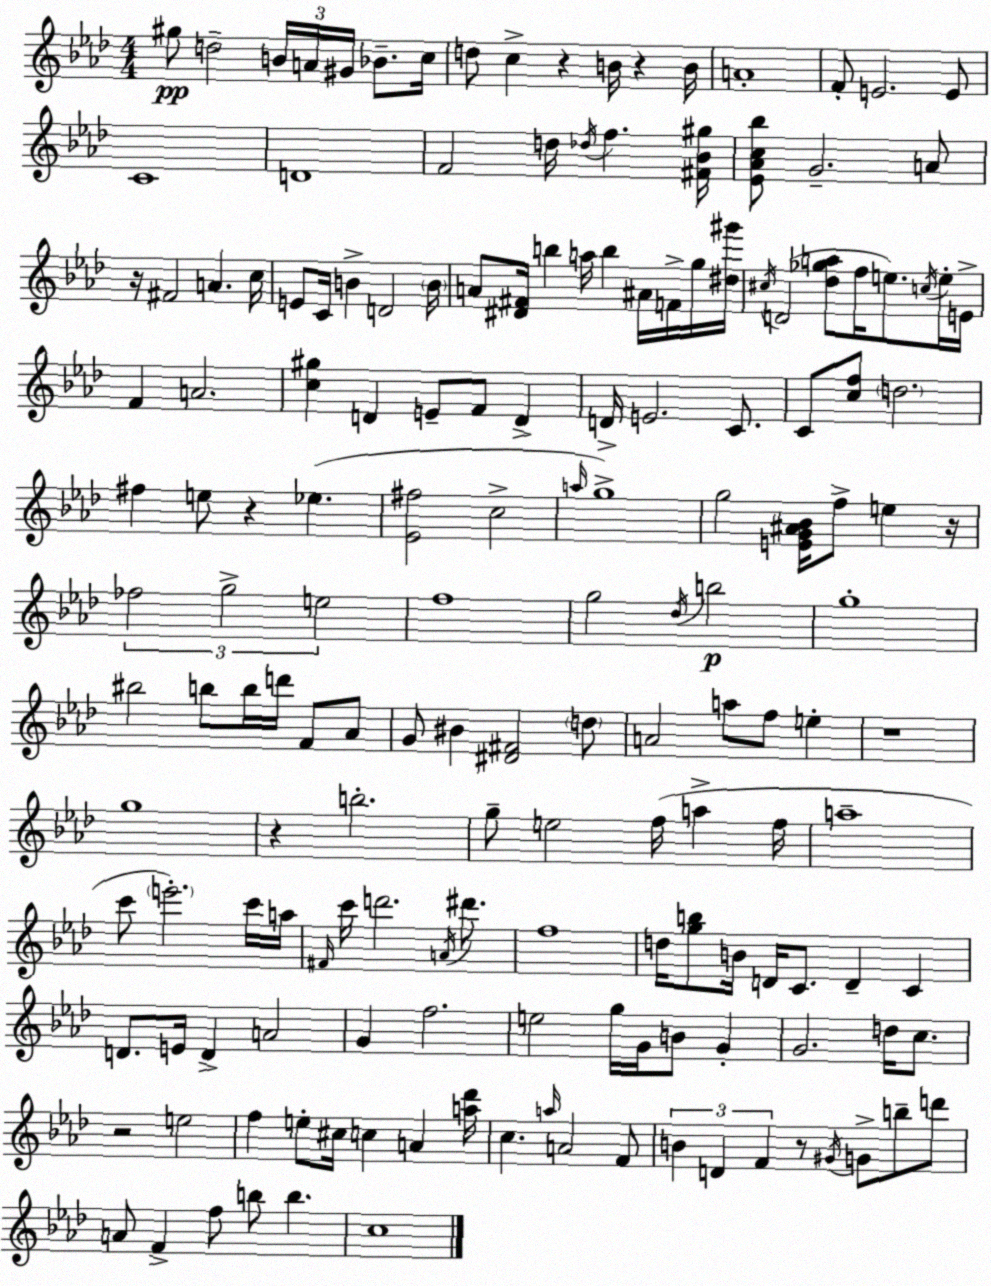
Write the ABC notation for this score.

X:1
T:
M:4/4
L:1/8
K:Fm
!pp!^g !tenuto!=d4 (3=B/2 =A/2 ^G/2 !tenuto!_B3/2 c/2 | =d !accent!c2 z2 =B/2 z2 =B/2 | .=A8 | .F =E6 =E |
C8 | =D8 | F4 =d/2 {/_d/2} f3 [^FB^g]/2 | [EAcb] !tenuto!G6 =A |
z/2 ^F4 =A3 c/2 | =E C/2 !accent!=B2 =D4 =B/2 | =A [^D^F]/2 =b2 =a/2 =b2 ^A/2 !accent!=F/2 g/2 [^d^g']/2 | {/^c/2} (=D4 [_d_g=a] f/2 =e3/2) {/=c/2} .=e/2 !accent!=E/2 |
F2 =A6 | [c^g]2 =D2 !tenuto!=E F !accent!=D2 | !accent!=D/2 =E6 C3/2 | C [cf] =d6 |
^f2 =e z2 (_e3 | [E^f]4 !accent!c4 | {=a/2} !accent!g8) | g4 [=EG^AB]/2 !accent!f =e2 z/2 |
(3_f4 !accent!g4 =e4 | f8 | g4 {/d/2} !p!=b4 | .g8 |
^b4 =b =b/2 =d'/2 F A | G ^B2 [^D^F]4 =d | =A4 =a f .=e2 | z8 |
g8 | z2 .=b6 | !tenuto!g =e4 (f/2 !accent!=a2 f/2 | !tenuto!=a8 |
c' .=e'6) c'/2 =a/2 | {^F/2} c'/2 =d'6 {/=A/2} ^d'3/2 | f8 | =d/2 [g=b] =B/2 =D/2 C3/2 !tenuto!=D2 C2 |
=D3/2 =E/2 !accent!=D2 =A4 | G2 f6 | =e4 g/2 G/2 =B .G2 | G6 =d/2 c3/2 |
z4 =e4 | f2 .=e ^c/2 =c2 =A2 [=ad']/2 | c3 {=a/2} =A4 F | (3=B2 =D2 F2 z {/^G/2} !accent!=G !tenuto!=b =d' |
=A !accent!F2 f =b =b3 | c8 |]